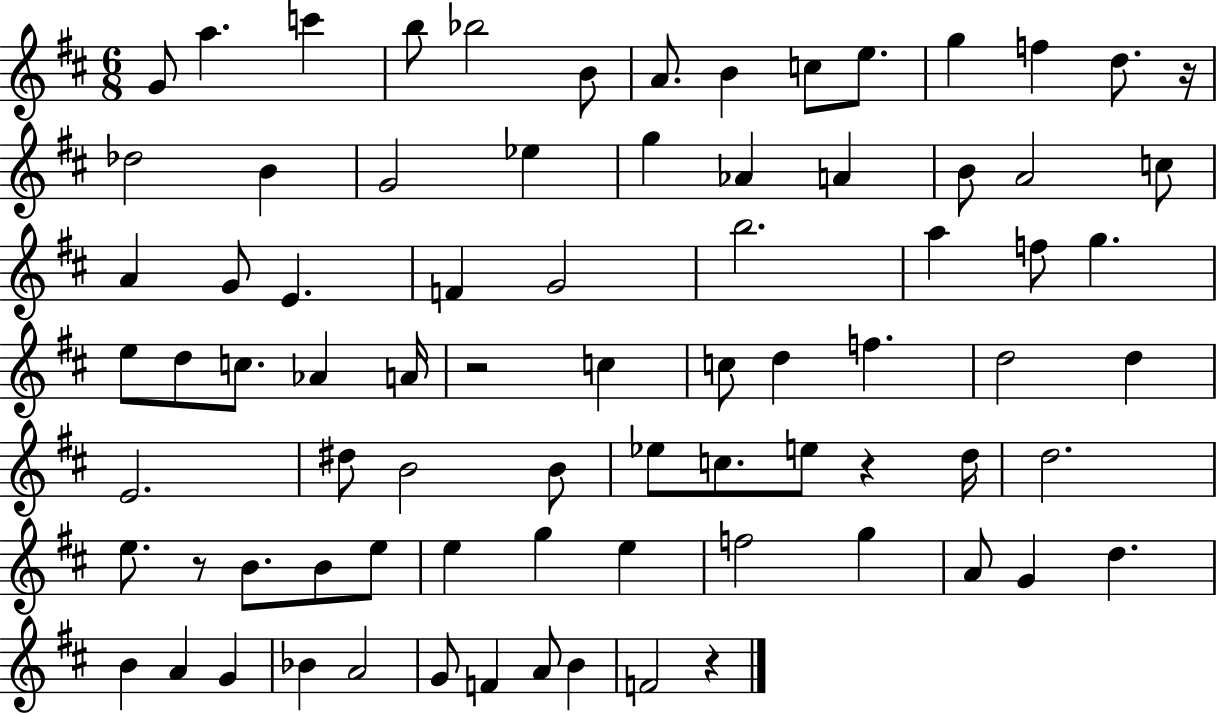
G4/e A5/q. C6/q B5/e Bb5/h B4/e A4/e. B4/q C5/e E5/e. G5/q F5/q D5/e. R/s Db5/h B4/q G4/h Eb5/q G5/q Ab4/q A4/q B4/e A4/h C5/e A4/q G4/e E4/q. F4/q G4/h B5/h. A5/q F5/e G5/q. E5/e D5/e C5/e. Ab4/q A4/s R/h C5/q C5/e D5/q F5/q. D5/h D5/q E4/h. D#5/e B4/h B4/e Eb5/e C5/e. E5/e R/q D5/s D5/h. E5/e. R/e B4/e. B4/e E5/e E5/q G5/q E5/q F5/h G5/q A4/e G4/q D5/q. B4/q A4/q G4/q Bb4/q A4/h G4/e F4/q A4/e B4/q F4/h R/q